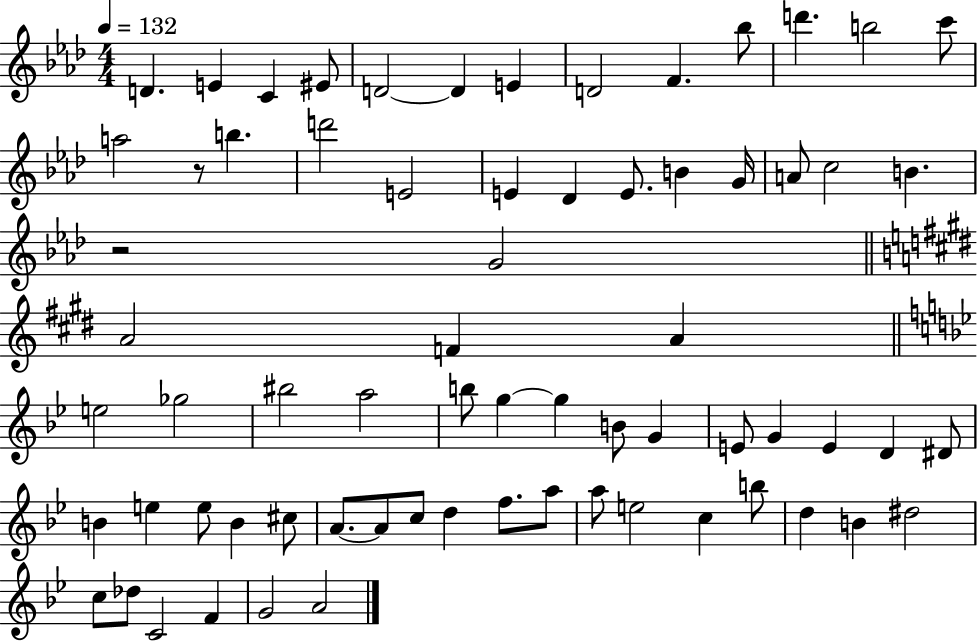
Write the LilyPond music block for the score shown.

{
  \clef treble
  \numericTimeSignature
  \time 4/4
  \key aes \major
  \tempo 4 = 132
  d'4. e'4 c'4 eis'8 | d'2~ d'4 e'4 | d'2 f'4. bes''8 | d'''4. b''2 c'''8 | \break a''2 r8 b''4. | d'''2 e'2 | e'4 des'4 e'8. b'4 g'16 | a'8 c''2 b'4. | \break r2 g'2 | \bar "||" \break \key e \major a'2 f'4 a'4 | \bar "||" \break \key bes \major e''2 ges''2 | bis''2 a''2 | b''8 g''4~ g''4 b'8 g'4 | e'8 g'4 e'4 d'4 dis'8 | \break b'4 e''4 e''8 b'4 cis''8 | a'8.~ a'8 c''8 d''4 f''8. a''8 | a''8 e''2 c''4 b''8 | d''4 b'4 dis''2 | \break c''8 des''8 c'2 f'4 | g'2 a'2 | \bar "|."
}